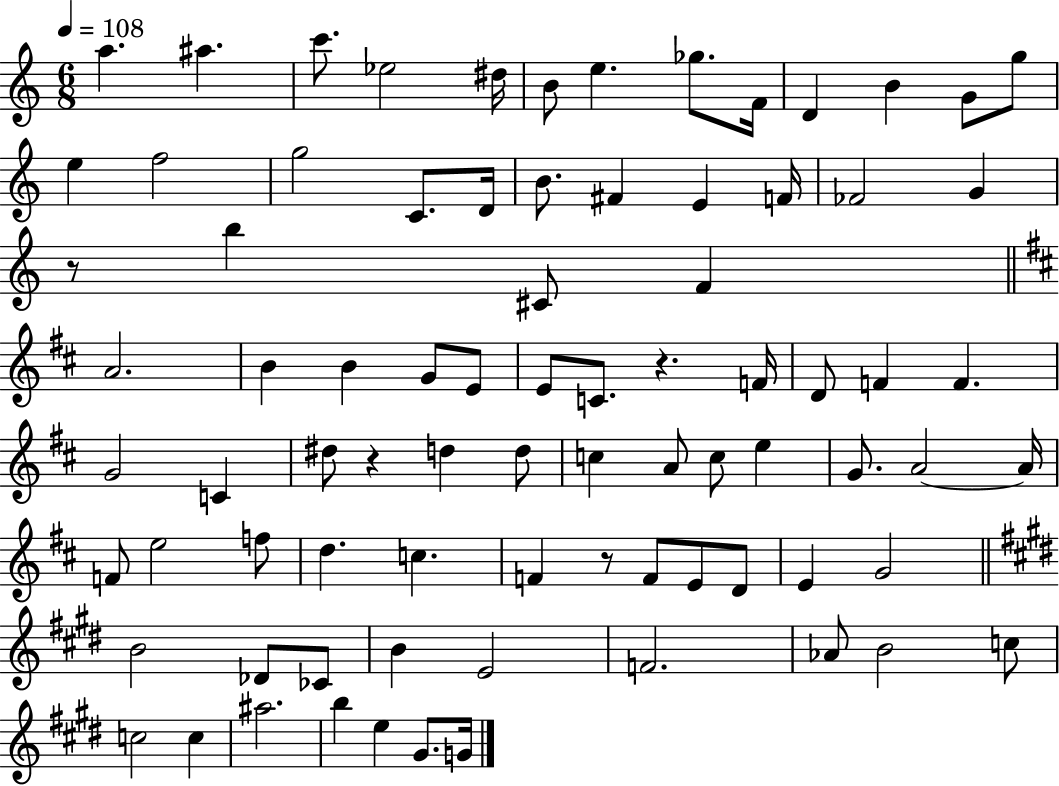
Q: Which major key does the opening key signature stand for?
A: C major